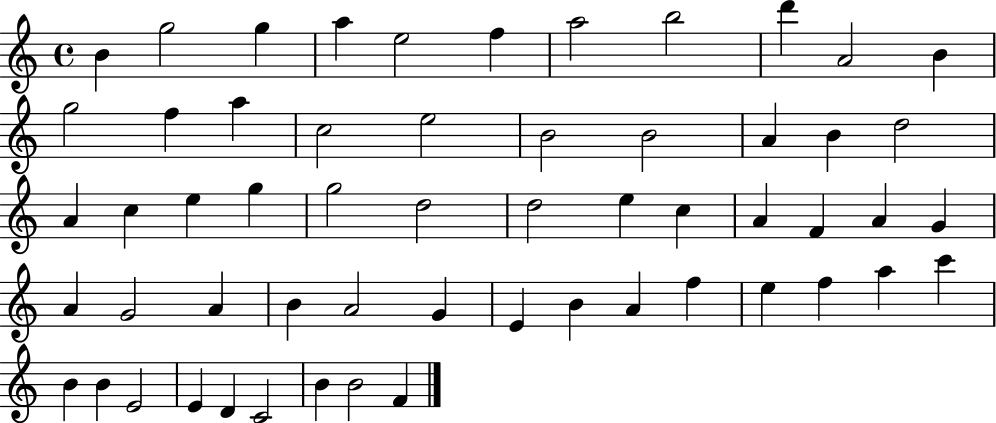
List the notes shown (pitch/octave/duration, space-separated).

B4/q G5/h G5/q A5/q E5/h F5/q A5/h B5/h D6/q A4/h B4/q G5/h F5/q A5/q C5/h E5/h B4/h B4/h A4/q B4/q D5/h A4/q C5/q E5/q G5/q G5/h D5/h D5/h E5/q C5/q A4/q F4/q A4/q G4/q A4/q G4/h A4/q B4/q A4/h G4/q E4/q B4/q A4/q F5/q E5/q F5/q A5/q C6/q B4/q B4/q E4/h E4/q D4/q C4/h B4/q B4/h F4/q